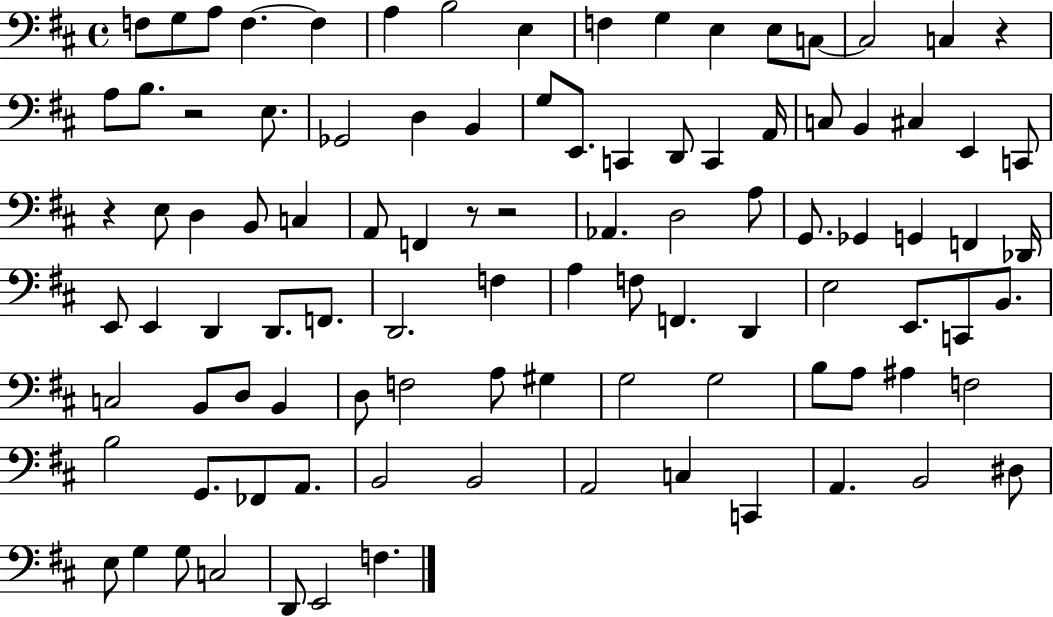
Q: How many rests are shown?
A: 5